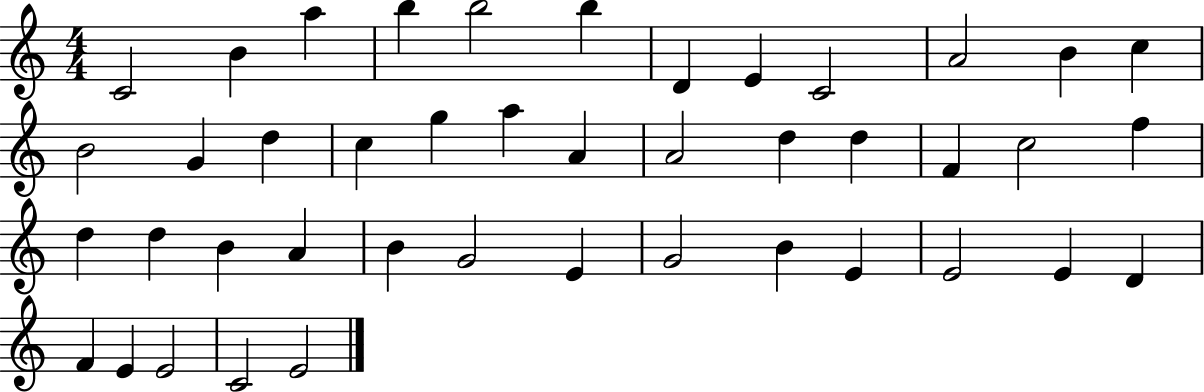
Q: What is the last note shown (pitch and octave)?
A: E4